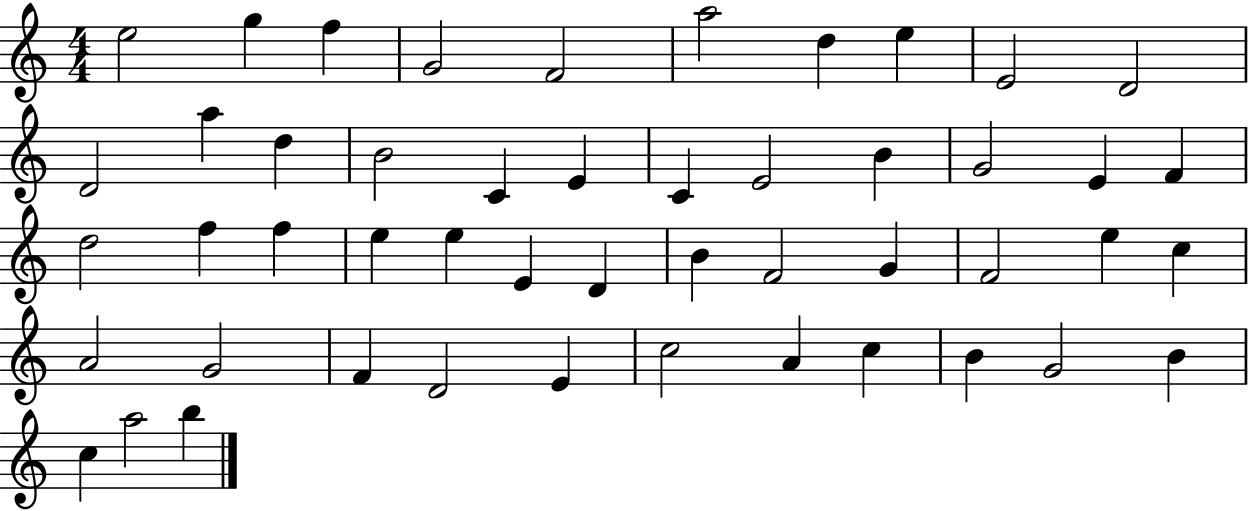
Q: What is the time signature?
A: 4/4